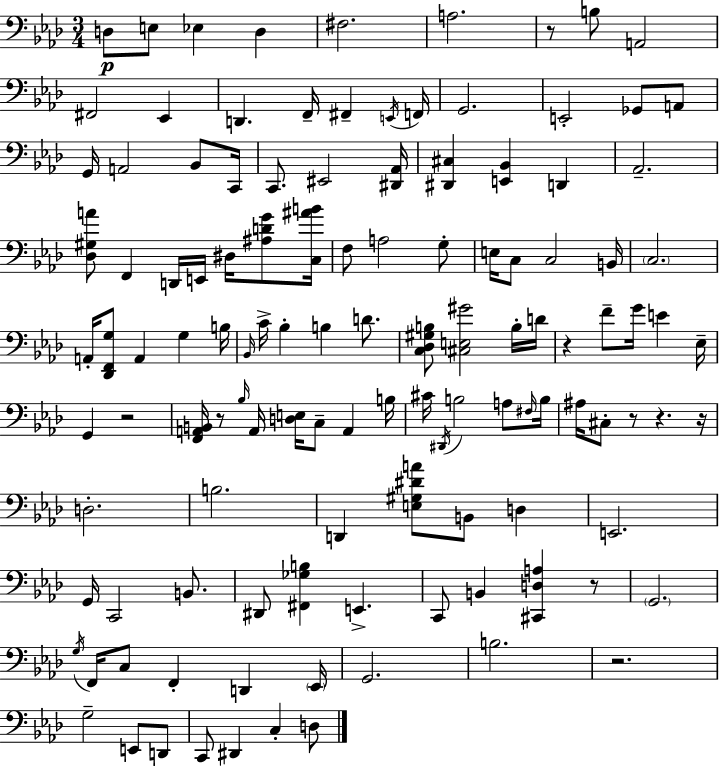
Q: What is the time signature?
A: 3/4